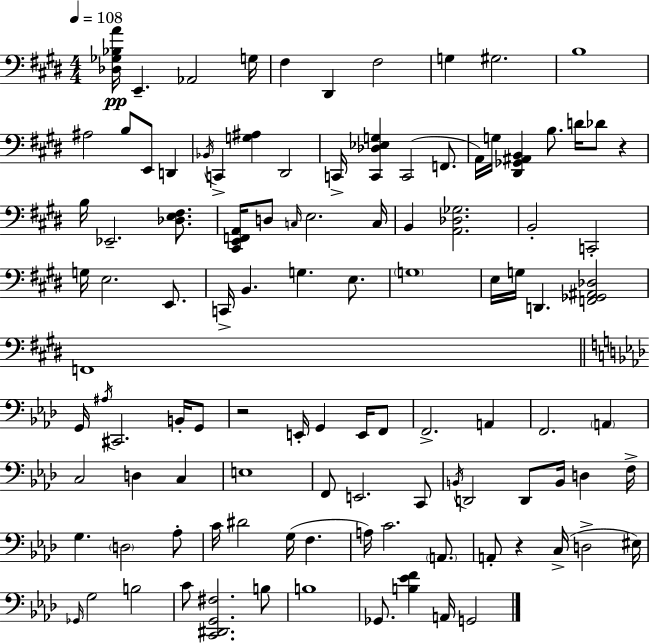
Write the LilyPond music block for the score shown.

{
  \clef bass
  \numericTimeSignature
  \time 4/4
  \key e \major
  \tempo 4 = 108
  <des ges bes a'>16\pp e,4.-- aes,2 g16 | fis4 dis,4 fis2 | g4 gis2. | b1 | \break ais2 b8 e,8 d,4 | \acciaccatura { bes,16 } c,4-> <g ais>4 dis,2 | c,16-> <c, des ees g>4 c,2( f,8. | a,16) g16 <dis, ges, ais, b,>4 b8. d'16 des'8 r4 | \break b16 ees,2.-- <des e fis>8. | <cis, e, f, a,>16 d8 \grace { c16 } e2. c16 | b,4 <a, des ges>2. | b,2-. c,2-. | \break g16 e2. e,8. | c,16-> b,4. g4. e8. | \parenthesize g1 | e16 g16 d,4. <f, ges, ais, des>2 | \break f,1 | \bar "||" \break \key aes \major g,16 \acciaccatura { ais16 } cis,2. b,16-. g,8 | r2 e,16-. g,4 e,16 f,8 | f,2.-> a,4 | f,2. \parenthesize a,4 | \break c2 d4 c4 | e1 | f,8 e,2. c,8 | \acciaccatura { b,16 } d,2 d,8 b,16 d4 f16-> | \break g4. \parenthesize d2 aes8-. | c'16 dis'2 g16( f4. | a16) c'2. \parenthesize a,8. | a,8-. r4 c16->( d2-> eis16) | \break \grace { ges,16 } g2 b2 | c'8 <c, dis, g, fis>2. b8 | b1 | ges,8. <b ees' f'>4 a,16 g,2 | \break \bar "|."
}